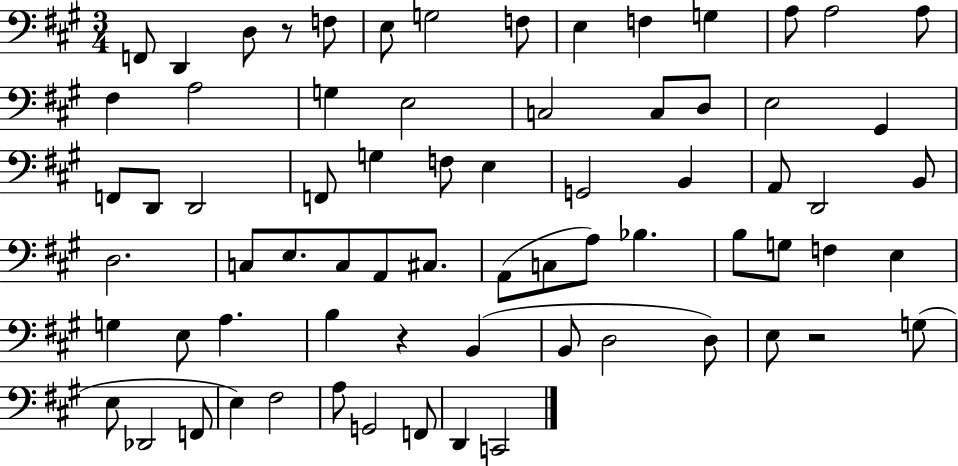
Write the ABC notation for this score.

X:1
T:
M:3/4
L:1/8
K:A clef=bass
=F,, D,,2 D, z =F, | E, =G,4 =F, | E,2 =F,2 =G,2 | A, A,4 A, |
F,2 A,4 | =G,2 E,4 | =C,4 =C, D, | E,4 G,,2 |
=F,, D,, D,,4 | =F,, =G,2 =F, E,2 | =G,,4 B,,2 | A,, D,,4 B,, |
D,6 | =C, E,3/2 =C, A,, ^C,3/2 | (A,, =C, A,) _B,3 | B, =G, =F,2 E,2 |
=G,2 E, A,3 | B,2 z2 (B,,2 | B,, D,4 D,) | E, z4 (=G, |
E, _D,,4 =F,, | E,2) F,4 | A, =G,,4 =F,, | D,,2 =C,,4 |]